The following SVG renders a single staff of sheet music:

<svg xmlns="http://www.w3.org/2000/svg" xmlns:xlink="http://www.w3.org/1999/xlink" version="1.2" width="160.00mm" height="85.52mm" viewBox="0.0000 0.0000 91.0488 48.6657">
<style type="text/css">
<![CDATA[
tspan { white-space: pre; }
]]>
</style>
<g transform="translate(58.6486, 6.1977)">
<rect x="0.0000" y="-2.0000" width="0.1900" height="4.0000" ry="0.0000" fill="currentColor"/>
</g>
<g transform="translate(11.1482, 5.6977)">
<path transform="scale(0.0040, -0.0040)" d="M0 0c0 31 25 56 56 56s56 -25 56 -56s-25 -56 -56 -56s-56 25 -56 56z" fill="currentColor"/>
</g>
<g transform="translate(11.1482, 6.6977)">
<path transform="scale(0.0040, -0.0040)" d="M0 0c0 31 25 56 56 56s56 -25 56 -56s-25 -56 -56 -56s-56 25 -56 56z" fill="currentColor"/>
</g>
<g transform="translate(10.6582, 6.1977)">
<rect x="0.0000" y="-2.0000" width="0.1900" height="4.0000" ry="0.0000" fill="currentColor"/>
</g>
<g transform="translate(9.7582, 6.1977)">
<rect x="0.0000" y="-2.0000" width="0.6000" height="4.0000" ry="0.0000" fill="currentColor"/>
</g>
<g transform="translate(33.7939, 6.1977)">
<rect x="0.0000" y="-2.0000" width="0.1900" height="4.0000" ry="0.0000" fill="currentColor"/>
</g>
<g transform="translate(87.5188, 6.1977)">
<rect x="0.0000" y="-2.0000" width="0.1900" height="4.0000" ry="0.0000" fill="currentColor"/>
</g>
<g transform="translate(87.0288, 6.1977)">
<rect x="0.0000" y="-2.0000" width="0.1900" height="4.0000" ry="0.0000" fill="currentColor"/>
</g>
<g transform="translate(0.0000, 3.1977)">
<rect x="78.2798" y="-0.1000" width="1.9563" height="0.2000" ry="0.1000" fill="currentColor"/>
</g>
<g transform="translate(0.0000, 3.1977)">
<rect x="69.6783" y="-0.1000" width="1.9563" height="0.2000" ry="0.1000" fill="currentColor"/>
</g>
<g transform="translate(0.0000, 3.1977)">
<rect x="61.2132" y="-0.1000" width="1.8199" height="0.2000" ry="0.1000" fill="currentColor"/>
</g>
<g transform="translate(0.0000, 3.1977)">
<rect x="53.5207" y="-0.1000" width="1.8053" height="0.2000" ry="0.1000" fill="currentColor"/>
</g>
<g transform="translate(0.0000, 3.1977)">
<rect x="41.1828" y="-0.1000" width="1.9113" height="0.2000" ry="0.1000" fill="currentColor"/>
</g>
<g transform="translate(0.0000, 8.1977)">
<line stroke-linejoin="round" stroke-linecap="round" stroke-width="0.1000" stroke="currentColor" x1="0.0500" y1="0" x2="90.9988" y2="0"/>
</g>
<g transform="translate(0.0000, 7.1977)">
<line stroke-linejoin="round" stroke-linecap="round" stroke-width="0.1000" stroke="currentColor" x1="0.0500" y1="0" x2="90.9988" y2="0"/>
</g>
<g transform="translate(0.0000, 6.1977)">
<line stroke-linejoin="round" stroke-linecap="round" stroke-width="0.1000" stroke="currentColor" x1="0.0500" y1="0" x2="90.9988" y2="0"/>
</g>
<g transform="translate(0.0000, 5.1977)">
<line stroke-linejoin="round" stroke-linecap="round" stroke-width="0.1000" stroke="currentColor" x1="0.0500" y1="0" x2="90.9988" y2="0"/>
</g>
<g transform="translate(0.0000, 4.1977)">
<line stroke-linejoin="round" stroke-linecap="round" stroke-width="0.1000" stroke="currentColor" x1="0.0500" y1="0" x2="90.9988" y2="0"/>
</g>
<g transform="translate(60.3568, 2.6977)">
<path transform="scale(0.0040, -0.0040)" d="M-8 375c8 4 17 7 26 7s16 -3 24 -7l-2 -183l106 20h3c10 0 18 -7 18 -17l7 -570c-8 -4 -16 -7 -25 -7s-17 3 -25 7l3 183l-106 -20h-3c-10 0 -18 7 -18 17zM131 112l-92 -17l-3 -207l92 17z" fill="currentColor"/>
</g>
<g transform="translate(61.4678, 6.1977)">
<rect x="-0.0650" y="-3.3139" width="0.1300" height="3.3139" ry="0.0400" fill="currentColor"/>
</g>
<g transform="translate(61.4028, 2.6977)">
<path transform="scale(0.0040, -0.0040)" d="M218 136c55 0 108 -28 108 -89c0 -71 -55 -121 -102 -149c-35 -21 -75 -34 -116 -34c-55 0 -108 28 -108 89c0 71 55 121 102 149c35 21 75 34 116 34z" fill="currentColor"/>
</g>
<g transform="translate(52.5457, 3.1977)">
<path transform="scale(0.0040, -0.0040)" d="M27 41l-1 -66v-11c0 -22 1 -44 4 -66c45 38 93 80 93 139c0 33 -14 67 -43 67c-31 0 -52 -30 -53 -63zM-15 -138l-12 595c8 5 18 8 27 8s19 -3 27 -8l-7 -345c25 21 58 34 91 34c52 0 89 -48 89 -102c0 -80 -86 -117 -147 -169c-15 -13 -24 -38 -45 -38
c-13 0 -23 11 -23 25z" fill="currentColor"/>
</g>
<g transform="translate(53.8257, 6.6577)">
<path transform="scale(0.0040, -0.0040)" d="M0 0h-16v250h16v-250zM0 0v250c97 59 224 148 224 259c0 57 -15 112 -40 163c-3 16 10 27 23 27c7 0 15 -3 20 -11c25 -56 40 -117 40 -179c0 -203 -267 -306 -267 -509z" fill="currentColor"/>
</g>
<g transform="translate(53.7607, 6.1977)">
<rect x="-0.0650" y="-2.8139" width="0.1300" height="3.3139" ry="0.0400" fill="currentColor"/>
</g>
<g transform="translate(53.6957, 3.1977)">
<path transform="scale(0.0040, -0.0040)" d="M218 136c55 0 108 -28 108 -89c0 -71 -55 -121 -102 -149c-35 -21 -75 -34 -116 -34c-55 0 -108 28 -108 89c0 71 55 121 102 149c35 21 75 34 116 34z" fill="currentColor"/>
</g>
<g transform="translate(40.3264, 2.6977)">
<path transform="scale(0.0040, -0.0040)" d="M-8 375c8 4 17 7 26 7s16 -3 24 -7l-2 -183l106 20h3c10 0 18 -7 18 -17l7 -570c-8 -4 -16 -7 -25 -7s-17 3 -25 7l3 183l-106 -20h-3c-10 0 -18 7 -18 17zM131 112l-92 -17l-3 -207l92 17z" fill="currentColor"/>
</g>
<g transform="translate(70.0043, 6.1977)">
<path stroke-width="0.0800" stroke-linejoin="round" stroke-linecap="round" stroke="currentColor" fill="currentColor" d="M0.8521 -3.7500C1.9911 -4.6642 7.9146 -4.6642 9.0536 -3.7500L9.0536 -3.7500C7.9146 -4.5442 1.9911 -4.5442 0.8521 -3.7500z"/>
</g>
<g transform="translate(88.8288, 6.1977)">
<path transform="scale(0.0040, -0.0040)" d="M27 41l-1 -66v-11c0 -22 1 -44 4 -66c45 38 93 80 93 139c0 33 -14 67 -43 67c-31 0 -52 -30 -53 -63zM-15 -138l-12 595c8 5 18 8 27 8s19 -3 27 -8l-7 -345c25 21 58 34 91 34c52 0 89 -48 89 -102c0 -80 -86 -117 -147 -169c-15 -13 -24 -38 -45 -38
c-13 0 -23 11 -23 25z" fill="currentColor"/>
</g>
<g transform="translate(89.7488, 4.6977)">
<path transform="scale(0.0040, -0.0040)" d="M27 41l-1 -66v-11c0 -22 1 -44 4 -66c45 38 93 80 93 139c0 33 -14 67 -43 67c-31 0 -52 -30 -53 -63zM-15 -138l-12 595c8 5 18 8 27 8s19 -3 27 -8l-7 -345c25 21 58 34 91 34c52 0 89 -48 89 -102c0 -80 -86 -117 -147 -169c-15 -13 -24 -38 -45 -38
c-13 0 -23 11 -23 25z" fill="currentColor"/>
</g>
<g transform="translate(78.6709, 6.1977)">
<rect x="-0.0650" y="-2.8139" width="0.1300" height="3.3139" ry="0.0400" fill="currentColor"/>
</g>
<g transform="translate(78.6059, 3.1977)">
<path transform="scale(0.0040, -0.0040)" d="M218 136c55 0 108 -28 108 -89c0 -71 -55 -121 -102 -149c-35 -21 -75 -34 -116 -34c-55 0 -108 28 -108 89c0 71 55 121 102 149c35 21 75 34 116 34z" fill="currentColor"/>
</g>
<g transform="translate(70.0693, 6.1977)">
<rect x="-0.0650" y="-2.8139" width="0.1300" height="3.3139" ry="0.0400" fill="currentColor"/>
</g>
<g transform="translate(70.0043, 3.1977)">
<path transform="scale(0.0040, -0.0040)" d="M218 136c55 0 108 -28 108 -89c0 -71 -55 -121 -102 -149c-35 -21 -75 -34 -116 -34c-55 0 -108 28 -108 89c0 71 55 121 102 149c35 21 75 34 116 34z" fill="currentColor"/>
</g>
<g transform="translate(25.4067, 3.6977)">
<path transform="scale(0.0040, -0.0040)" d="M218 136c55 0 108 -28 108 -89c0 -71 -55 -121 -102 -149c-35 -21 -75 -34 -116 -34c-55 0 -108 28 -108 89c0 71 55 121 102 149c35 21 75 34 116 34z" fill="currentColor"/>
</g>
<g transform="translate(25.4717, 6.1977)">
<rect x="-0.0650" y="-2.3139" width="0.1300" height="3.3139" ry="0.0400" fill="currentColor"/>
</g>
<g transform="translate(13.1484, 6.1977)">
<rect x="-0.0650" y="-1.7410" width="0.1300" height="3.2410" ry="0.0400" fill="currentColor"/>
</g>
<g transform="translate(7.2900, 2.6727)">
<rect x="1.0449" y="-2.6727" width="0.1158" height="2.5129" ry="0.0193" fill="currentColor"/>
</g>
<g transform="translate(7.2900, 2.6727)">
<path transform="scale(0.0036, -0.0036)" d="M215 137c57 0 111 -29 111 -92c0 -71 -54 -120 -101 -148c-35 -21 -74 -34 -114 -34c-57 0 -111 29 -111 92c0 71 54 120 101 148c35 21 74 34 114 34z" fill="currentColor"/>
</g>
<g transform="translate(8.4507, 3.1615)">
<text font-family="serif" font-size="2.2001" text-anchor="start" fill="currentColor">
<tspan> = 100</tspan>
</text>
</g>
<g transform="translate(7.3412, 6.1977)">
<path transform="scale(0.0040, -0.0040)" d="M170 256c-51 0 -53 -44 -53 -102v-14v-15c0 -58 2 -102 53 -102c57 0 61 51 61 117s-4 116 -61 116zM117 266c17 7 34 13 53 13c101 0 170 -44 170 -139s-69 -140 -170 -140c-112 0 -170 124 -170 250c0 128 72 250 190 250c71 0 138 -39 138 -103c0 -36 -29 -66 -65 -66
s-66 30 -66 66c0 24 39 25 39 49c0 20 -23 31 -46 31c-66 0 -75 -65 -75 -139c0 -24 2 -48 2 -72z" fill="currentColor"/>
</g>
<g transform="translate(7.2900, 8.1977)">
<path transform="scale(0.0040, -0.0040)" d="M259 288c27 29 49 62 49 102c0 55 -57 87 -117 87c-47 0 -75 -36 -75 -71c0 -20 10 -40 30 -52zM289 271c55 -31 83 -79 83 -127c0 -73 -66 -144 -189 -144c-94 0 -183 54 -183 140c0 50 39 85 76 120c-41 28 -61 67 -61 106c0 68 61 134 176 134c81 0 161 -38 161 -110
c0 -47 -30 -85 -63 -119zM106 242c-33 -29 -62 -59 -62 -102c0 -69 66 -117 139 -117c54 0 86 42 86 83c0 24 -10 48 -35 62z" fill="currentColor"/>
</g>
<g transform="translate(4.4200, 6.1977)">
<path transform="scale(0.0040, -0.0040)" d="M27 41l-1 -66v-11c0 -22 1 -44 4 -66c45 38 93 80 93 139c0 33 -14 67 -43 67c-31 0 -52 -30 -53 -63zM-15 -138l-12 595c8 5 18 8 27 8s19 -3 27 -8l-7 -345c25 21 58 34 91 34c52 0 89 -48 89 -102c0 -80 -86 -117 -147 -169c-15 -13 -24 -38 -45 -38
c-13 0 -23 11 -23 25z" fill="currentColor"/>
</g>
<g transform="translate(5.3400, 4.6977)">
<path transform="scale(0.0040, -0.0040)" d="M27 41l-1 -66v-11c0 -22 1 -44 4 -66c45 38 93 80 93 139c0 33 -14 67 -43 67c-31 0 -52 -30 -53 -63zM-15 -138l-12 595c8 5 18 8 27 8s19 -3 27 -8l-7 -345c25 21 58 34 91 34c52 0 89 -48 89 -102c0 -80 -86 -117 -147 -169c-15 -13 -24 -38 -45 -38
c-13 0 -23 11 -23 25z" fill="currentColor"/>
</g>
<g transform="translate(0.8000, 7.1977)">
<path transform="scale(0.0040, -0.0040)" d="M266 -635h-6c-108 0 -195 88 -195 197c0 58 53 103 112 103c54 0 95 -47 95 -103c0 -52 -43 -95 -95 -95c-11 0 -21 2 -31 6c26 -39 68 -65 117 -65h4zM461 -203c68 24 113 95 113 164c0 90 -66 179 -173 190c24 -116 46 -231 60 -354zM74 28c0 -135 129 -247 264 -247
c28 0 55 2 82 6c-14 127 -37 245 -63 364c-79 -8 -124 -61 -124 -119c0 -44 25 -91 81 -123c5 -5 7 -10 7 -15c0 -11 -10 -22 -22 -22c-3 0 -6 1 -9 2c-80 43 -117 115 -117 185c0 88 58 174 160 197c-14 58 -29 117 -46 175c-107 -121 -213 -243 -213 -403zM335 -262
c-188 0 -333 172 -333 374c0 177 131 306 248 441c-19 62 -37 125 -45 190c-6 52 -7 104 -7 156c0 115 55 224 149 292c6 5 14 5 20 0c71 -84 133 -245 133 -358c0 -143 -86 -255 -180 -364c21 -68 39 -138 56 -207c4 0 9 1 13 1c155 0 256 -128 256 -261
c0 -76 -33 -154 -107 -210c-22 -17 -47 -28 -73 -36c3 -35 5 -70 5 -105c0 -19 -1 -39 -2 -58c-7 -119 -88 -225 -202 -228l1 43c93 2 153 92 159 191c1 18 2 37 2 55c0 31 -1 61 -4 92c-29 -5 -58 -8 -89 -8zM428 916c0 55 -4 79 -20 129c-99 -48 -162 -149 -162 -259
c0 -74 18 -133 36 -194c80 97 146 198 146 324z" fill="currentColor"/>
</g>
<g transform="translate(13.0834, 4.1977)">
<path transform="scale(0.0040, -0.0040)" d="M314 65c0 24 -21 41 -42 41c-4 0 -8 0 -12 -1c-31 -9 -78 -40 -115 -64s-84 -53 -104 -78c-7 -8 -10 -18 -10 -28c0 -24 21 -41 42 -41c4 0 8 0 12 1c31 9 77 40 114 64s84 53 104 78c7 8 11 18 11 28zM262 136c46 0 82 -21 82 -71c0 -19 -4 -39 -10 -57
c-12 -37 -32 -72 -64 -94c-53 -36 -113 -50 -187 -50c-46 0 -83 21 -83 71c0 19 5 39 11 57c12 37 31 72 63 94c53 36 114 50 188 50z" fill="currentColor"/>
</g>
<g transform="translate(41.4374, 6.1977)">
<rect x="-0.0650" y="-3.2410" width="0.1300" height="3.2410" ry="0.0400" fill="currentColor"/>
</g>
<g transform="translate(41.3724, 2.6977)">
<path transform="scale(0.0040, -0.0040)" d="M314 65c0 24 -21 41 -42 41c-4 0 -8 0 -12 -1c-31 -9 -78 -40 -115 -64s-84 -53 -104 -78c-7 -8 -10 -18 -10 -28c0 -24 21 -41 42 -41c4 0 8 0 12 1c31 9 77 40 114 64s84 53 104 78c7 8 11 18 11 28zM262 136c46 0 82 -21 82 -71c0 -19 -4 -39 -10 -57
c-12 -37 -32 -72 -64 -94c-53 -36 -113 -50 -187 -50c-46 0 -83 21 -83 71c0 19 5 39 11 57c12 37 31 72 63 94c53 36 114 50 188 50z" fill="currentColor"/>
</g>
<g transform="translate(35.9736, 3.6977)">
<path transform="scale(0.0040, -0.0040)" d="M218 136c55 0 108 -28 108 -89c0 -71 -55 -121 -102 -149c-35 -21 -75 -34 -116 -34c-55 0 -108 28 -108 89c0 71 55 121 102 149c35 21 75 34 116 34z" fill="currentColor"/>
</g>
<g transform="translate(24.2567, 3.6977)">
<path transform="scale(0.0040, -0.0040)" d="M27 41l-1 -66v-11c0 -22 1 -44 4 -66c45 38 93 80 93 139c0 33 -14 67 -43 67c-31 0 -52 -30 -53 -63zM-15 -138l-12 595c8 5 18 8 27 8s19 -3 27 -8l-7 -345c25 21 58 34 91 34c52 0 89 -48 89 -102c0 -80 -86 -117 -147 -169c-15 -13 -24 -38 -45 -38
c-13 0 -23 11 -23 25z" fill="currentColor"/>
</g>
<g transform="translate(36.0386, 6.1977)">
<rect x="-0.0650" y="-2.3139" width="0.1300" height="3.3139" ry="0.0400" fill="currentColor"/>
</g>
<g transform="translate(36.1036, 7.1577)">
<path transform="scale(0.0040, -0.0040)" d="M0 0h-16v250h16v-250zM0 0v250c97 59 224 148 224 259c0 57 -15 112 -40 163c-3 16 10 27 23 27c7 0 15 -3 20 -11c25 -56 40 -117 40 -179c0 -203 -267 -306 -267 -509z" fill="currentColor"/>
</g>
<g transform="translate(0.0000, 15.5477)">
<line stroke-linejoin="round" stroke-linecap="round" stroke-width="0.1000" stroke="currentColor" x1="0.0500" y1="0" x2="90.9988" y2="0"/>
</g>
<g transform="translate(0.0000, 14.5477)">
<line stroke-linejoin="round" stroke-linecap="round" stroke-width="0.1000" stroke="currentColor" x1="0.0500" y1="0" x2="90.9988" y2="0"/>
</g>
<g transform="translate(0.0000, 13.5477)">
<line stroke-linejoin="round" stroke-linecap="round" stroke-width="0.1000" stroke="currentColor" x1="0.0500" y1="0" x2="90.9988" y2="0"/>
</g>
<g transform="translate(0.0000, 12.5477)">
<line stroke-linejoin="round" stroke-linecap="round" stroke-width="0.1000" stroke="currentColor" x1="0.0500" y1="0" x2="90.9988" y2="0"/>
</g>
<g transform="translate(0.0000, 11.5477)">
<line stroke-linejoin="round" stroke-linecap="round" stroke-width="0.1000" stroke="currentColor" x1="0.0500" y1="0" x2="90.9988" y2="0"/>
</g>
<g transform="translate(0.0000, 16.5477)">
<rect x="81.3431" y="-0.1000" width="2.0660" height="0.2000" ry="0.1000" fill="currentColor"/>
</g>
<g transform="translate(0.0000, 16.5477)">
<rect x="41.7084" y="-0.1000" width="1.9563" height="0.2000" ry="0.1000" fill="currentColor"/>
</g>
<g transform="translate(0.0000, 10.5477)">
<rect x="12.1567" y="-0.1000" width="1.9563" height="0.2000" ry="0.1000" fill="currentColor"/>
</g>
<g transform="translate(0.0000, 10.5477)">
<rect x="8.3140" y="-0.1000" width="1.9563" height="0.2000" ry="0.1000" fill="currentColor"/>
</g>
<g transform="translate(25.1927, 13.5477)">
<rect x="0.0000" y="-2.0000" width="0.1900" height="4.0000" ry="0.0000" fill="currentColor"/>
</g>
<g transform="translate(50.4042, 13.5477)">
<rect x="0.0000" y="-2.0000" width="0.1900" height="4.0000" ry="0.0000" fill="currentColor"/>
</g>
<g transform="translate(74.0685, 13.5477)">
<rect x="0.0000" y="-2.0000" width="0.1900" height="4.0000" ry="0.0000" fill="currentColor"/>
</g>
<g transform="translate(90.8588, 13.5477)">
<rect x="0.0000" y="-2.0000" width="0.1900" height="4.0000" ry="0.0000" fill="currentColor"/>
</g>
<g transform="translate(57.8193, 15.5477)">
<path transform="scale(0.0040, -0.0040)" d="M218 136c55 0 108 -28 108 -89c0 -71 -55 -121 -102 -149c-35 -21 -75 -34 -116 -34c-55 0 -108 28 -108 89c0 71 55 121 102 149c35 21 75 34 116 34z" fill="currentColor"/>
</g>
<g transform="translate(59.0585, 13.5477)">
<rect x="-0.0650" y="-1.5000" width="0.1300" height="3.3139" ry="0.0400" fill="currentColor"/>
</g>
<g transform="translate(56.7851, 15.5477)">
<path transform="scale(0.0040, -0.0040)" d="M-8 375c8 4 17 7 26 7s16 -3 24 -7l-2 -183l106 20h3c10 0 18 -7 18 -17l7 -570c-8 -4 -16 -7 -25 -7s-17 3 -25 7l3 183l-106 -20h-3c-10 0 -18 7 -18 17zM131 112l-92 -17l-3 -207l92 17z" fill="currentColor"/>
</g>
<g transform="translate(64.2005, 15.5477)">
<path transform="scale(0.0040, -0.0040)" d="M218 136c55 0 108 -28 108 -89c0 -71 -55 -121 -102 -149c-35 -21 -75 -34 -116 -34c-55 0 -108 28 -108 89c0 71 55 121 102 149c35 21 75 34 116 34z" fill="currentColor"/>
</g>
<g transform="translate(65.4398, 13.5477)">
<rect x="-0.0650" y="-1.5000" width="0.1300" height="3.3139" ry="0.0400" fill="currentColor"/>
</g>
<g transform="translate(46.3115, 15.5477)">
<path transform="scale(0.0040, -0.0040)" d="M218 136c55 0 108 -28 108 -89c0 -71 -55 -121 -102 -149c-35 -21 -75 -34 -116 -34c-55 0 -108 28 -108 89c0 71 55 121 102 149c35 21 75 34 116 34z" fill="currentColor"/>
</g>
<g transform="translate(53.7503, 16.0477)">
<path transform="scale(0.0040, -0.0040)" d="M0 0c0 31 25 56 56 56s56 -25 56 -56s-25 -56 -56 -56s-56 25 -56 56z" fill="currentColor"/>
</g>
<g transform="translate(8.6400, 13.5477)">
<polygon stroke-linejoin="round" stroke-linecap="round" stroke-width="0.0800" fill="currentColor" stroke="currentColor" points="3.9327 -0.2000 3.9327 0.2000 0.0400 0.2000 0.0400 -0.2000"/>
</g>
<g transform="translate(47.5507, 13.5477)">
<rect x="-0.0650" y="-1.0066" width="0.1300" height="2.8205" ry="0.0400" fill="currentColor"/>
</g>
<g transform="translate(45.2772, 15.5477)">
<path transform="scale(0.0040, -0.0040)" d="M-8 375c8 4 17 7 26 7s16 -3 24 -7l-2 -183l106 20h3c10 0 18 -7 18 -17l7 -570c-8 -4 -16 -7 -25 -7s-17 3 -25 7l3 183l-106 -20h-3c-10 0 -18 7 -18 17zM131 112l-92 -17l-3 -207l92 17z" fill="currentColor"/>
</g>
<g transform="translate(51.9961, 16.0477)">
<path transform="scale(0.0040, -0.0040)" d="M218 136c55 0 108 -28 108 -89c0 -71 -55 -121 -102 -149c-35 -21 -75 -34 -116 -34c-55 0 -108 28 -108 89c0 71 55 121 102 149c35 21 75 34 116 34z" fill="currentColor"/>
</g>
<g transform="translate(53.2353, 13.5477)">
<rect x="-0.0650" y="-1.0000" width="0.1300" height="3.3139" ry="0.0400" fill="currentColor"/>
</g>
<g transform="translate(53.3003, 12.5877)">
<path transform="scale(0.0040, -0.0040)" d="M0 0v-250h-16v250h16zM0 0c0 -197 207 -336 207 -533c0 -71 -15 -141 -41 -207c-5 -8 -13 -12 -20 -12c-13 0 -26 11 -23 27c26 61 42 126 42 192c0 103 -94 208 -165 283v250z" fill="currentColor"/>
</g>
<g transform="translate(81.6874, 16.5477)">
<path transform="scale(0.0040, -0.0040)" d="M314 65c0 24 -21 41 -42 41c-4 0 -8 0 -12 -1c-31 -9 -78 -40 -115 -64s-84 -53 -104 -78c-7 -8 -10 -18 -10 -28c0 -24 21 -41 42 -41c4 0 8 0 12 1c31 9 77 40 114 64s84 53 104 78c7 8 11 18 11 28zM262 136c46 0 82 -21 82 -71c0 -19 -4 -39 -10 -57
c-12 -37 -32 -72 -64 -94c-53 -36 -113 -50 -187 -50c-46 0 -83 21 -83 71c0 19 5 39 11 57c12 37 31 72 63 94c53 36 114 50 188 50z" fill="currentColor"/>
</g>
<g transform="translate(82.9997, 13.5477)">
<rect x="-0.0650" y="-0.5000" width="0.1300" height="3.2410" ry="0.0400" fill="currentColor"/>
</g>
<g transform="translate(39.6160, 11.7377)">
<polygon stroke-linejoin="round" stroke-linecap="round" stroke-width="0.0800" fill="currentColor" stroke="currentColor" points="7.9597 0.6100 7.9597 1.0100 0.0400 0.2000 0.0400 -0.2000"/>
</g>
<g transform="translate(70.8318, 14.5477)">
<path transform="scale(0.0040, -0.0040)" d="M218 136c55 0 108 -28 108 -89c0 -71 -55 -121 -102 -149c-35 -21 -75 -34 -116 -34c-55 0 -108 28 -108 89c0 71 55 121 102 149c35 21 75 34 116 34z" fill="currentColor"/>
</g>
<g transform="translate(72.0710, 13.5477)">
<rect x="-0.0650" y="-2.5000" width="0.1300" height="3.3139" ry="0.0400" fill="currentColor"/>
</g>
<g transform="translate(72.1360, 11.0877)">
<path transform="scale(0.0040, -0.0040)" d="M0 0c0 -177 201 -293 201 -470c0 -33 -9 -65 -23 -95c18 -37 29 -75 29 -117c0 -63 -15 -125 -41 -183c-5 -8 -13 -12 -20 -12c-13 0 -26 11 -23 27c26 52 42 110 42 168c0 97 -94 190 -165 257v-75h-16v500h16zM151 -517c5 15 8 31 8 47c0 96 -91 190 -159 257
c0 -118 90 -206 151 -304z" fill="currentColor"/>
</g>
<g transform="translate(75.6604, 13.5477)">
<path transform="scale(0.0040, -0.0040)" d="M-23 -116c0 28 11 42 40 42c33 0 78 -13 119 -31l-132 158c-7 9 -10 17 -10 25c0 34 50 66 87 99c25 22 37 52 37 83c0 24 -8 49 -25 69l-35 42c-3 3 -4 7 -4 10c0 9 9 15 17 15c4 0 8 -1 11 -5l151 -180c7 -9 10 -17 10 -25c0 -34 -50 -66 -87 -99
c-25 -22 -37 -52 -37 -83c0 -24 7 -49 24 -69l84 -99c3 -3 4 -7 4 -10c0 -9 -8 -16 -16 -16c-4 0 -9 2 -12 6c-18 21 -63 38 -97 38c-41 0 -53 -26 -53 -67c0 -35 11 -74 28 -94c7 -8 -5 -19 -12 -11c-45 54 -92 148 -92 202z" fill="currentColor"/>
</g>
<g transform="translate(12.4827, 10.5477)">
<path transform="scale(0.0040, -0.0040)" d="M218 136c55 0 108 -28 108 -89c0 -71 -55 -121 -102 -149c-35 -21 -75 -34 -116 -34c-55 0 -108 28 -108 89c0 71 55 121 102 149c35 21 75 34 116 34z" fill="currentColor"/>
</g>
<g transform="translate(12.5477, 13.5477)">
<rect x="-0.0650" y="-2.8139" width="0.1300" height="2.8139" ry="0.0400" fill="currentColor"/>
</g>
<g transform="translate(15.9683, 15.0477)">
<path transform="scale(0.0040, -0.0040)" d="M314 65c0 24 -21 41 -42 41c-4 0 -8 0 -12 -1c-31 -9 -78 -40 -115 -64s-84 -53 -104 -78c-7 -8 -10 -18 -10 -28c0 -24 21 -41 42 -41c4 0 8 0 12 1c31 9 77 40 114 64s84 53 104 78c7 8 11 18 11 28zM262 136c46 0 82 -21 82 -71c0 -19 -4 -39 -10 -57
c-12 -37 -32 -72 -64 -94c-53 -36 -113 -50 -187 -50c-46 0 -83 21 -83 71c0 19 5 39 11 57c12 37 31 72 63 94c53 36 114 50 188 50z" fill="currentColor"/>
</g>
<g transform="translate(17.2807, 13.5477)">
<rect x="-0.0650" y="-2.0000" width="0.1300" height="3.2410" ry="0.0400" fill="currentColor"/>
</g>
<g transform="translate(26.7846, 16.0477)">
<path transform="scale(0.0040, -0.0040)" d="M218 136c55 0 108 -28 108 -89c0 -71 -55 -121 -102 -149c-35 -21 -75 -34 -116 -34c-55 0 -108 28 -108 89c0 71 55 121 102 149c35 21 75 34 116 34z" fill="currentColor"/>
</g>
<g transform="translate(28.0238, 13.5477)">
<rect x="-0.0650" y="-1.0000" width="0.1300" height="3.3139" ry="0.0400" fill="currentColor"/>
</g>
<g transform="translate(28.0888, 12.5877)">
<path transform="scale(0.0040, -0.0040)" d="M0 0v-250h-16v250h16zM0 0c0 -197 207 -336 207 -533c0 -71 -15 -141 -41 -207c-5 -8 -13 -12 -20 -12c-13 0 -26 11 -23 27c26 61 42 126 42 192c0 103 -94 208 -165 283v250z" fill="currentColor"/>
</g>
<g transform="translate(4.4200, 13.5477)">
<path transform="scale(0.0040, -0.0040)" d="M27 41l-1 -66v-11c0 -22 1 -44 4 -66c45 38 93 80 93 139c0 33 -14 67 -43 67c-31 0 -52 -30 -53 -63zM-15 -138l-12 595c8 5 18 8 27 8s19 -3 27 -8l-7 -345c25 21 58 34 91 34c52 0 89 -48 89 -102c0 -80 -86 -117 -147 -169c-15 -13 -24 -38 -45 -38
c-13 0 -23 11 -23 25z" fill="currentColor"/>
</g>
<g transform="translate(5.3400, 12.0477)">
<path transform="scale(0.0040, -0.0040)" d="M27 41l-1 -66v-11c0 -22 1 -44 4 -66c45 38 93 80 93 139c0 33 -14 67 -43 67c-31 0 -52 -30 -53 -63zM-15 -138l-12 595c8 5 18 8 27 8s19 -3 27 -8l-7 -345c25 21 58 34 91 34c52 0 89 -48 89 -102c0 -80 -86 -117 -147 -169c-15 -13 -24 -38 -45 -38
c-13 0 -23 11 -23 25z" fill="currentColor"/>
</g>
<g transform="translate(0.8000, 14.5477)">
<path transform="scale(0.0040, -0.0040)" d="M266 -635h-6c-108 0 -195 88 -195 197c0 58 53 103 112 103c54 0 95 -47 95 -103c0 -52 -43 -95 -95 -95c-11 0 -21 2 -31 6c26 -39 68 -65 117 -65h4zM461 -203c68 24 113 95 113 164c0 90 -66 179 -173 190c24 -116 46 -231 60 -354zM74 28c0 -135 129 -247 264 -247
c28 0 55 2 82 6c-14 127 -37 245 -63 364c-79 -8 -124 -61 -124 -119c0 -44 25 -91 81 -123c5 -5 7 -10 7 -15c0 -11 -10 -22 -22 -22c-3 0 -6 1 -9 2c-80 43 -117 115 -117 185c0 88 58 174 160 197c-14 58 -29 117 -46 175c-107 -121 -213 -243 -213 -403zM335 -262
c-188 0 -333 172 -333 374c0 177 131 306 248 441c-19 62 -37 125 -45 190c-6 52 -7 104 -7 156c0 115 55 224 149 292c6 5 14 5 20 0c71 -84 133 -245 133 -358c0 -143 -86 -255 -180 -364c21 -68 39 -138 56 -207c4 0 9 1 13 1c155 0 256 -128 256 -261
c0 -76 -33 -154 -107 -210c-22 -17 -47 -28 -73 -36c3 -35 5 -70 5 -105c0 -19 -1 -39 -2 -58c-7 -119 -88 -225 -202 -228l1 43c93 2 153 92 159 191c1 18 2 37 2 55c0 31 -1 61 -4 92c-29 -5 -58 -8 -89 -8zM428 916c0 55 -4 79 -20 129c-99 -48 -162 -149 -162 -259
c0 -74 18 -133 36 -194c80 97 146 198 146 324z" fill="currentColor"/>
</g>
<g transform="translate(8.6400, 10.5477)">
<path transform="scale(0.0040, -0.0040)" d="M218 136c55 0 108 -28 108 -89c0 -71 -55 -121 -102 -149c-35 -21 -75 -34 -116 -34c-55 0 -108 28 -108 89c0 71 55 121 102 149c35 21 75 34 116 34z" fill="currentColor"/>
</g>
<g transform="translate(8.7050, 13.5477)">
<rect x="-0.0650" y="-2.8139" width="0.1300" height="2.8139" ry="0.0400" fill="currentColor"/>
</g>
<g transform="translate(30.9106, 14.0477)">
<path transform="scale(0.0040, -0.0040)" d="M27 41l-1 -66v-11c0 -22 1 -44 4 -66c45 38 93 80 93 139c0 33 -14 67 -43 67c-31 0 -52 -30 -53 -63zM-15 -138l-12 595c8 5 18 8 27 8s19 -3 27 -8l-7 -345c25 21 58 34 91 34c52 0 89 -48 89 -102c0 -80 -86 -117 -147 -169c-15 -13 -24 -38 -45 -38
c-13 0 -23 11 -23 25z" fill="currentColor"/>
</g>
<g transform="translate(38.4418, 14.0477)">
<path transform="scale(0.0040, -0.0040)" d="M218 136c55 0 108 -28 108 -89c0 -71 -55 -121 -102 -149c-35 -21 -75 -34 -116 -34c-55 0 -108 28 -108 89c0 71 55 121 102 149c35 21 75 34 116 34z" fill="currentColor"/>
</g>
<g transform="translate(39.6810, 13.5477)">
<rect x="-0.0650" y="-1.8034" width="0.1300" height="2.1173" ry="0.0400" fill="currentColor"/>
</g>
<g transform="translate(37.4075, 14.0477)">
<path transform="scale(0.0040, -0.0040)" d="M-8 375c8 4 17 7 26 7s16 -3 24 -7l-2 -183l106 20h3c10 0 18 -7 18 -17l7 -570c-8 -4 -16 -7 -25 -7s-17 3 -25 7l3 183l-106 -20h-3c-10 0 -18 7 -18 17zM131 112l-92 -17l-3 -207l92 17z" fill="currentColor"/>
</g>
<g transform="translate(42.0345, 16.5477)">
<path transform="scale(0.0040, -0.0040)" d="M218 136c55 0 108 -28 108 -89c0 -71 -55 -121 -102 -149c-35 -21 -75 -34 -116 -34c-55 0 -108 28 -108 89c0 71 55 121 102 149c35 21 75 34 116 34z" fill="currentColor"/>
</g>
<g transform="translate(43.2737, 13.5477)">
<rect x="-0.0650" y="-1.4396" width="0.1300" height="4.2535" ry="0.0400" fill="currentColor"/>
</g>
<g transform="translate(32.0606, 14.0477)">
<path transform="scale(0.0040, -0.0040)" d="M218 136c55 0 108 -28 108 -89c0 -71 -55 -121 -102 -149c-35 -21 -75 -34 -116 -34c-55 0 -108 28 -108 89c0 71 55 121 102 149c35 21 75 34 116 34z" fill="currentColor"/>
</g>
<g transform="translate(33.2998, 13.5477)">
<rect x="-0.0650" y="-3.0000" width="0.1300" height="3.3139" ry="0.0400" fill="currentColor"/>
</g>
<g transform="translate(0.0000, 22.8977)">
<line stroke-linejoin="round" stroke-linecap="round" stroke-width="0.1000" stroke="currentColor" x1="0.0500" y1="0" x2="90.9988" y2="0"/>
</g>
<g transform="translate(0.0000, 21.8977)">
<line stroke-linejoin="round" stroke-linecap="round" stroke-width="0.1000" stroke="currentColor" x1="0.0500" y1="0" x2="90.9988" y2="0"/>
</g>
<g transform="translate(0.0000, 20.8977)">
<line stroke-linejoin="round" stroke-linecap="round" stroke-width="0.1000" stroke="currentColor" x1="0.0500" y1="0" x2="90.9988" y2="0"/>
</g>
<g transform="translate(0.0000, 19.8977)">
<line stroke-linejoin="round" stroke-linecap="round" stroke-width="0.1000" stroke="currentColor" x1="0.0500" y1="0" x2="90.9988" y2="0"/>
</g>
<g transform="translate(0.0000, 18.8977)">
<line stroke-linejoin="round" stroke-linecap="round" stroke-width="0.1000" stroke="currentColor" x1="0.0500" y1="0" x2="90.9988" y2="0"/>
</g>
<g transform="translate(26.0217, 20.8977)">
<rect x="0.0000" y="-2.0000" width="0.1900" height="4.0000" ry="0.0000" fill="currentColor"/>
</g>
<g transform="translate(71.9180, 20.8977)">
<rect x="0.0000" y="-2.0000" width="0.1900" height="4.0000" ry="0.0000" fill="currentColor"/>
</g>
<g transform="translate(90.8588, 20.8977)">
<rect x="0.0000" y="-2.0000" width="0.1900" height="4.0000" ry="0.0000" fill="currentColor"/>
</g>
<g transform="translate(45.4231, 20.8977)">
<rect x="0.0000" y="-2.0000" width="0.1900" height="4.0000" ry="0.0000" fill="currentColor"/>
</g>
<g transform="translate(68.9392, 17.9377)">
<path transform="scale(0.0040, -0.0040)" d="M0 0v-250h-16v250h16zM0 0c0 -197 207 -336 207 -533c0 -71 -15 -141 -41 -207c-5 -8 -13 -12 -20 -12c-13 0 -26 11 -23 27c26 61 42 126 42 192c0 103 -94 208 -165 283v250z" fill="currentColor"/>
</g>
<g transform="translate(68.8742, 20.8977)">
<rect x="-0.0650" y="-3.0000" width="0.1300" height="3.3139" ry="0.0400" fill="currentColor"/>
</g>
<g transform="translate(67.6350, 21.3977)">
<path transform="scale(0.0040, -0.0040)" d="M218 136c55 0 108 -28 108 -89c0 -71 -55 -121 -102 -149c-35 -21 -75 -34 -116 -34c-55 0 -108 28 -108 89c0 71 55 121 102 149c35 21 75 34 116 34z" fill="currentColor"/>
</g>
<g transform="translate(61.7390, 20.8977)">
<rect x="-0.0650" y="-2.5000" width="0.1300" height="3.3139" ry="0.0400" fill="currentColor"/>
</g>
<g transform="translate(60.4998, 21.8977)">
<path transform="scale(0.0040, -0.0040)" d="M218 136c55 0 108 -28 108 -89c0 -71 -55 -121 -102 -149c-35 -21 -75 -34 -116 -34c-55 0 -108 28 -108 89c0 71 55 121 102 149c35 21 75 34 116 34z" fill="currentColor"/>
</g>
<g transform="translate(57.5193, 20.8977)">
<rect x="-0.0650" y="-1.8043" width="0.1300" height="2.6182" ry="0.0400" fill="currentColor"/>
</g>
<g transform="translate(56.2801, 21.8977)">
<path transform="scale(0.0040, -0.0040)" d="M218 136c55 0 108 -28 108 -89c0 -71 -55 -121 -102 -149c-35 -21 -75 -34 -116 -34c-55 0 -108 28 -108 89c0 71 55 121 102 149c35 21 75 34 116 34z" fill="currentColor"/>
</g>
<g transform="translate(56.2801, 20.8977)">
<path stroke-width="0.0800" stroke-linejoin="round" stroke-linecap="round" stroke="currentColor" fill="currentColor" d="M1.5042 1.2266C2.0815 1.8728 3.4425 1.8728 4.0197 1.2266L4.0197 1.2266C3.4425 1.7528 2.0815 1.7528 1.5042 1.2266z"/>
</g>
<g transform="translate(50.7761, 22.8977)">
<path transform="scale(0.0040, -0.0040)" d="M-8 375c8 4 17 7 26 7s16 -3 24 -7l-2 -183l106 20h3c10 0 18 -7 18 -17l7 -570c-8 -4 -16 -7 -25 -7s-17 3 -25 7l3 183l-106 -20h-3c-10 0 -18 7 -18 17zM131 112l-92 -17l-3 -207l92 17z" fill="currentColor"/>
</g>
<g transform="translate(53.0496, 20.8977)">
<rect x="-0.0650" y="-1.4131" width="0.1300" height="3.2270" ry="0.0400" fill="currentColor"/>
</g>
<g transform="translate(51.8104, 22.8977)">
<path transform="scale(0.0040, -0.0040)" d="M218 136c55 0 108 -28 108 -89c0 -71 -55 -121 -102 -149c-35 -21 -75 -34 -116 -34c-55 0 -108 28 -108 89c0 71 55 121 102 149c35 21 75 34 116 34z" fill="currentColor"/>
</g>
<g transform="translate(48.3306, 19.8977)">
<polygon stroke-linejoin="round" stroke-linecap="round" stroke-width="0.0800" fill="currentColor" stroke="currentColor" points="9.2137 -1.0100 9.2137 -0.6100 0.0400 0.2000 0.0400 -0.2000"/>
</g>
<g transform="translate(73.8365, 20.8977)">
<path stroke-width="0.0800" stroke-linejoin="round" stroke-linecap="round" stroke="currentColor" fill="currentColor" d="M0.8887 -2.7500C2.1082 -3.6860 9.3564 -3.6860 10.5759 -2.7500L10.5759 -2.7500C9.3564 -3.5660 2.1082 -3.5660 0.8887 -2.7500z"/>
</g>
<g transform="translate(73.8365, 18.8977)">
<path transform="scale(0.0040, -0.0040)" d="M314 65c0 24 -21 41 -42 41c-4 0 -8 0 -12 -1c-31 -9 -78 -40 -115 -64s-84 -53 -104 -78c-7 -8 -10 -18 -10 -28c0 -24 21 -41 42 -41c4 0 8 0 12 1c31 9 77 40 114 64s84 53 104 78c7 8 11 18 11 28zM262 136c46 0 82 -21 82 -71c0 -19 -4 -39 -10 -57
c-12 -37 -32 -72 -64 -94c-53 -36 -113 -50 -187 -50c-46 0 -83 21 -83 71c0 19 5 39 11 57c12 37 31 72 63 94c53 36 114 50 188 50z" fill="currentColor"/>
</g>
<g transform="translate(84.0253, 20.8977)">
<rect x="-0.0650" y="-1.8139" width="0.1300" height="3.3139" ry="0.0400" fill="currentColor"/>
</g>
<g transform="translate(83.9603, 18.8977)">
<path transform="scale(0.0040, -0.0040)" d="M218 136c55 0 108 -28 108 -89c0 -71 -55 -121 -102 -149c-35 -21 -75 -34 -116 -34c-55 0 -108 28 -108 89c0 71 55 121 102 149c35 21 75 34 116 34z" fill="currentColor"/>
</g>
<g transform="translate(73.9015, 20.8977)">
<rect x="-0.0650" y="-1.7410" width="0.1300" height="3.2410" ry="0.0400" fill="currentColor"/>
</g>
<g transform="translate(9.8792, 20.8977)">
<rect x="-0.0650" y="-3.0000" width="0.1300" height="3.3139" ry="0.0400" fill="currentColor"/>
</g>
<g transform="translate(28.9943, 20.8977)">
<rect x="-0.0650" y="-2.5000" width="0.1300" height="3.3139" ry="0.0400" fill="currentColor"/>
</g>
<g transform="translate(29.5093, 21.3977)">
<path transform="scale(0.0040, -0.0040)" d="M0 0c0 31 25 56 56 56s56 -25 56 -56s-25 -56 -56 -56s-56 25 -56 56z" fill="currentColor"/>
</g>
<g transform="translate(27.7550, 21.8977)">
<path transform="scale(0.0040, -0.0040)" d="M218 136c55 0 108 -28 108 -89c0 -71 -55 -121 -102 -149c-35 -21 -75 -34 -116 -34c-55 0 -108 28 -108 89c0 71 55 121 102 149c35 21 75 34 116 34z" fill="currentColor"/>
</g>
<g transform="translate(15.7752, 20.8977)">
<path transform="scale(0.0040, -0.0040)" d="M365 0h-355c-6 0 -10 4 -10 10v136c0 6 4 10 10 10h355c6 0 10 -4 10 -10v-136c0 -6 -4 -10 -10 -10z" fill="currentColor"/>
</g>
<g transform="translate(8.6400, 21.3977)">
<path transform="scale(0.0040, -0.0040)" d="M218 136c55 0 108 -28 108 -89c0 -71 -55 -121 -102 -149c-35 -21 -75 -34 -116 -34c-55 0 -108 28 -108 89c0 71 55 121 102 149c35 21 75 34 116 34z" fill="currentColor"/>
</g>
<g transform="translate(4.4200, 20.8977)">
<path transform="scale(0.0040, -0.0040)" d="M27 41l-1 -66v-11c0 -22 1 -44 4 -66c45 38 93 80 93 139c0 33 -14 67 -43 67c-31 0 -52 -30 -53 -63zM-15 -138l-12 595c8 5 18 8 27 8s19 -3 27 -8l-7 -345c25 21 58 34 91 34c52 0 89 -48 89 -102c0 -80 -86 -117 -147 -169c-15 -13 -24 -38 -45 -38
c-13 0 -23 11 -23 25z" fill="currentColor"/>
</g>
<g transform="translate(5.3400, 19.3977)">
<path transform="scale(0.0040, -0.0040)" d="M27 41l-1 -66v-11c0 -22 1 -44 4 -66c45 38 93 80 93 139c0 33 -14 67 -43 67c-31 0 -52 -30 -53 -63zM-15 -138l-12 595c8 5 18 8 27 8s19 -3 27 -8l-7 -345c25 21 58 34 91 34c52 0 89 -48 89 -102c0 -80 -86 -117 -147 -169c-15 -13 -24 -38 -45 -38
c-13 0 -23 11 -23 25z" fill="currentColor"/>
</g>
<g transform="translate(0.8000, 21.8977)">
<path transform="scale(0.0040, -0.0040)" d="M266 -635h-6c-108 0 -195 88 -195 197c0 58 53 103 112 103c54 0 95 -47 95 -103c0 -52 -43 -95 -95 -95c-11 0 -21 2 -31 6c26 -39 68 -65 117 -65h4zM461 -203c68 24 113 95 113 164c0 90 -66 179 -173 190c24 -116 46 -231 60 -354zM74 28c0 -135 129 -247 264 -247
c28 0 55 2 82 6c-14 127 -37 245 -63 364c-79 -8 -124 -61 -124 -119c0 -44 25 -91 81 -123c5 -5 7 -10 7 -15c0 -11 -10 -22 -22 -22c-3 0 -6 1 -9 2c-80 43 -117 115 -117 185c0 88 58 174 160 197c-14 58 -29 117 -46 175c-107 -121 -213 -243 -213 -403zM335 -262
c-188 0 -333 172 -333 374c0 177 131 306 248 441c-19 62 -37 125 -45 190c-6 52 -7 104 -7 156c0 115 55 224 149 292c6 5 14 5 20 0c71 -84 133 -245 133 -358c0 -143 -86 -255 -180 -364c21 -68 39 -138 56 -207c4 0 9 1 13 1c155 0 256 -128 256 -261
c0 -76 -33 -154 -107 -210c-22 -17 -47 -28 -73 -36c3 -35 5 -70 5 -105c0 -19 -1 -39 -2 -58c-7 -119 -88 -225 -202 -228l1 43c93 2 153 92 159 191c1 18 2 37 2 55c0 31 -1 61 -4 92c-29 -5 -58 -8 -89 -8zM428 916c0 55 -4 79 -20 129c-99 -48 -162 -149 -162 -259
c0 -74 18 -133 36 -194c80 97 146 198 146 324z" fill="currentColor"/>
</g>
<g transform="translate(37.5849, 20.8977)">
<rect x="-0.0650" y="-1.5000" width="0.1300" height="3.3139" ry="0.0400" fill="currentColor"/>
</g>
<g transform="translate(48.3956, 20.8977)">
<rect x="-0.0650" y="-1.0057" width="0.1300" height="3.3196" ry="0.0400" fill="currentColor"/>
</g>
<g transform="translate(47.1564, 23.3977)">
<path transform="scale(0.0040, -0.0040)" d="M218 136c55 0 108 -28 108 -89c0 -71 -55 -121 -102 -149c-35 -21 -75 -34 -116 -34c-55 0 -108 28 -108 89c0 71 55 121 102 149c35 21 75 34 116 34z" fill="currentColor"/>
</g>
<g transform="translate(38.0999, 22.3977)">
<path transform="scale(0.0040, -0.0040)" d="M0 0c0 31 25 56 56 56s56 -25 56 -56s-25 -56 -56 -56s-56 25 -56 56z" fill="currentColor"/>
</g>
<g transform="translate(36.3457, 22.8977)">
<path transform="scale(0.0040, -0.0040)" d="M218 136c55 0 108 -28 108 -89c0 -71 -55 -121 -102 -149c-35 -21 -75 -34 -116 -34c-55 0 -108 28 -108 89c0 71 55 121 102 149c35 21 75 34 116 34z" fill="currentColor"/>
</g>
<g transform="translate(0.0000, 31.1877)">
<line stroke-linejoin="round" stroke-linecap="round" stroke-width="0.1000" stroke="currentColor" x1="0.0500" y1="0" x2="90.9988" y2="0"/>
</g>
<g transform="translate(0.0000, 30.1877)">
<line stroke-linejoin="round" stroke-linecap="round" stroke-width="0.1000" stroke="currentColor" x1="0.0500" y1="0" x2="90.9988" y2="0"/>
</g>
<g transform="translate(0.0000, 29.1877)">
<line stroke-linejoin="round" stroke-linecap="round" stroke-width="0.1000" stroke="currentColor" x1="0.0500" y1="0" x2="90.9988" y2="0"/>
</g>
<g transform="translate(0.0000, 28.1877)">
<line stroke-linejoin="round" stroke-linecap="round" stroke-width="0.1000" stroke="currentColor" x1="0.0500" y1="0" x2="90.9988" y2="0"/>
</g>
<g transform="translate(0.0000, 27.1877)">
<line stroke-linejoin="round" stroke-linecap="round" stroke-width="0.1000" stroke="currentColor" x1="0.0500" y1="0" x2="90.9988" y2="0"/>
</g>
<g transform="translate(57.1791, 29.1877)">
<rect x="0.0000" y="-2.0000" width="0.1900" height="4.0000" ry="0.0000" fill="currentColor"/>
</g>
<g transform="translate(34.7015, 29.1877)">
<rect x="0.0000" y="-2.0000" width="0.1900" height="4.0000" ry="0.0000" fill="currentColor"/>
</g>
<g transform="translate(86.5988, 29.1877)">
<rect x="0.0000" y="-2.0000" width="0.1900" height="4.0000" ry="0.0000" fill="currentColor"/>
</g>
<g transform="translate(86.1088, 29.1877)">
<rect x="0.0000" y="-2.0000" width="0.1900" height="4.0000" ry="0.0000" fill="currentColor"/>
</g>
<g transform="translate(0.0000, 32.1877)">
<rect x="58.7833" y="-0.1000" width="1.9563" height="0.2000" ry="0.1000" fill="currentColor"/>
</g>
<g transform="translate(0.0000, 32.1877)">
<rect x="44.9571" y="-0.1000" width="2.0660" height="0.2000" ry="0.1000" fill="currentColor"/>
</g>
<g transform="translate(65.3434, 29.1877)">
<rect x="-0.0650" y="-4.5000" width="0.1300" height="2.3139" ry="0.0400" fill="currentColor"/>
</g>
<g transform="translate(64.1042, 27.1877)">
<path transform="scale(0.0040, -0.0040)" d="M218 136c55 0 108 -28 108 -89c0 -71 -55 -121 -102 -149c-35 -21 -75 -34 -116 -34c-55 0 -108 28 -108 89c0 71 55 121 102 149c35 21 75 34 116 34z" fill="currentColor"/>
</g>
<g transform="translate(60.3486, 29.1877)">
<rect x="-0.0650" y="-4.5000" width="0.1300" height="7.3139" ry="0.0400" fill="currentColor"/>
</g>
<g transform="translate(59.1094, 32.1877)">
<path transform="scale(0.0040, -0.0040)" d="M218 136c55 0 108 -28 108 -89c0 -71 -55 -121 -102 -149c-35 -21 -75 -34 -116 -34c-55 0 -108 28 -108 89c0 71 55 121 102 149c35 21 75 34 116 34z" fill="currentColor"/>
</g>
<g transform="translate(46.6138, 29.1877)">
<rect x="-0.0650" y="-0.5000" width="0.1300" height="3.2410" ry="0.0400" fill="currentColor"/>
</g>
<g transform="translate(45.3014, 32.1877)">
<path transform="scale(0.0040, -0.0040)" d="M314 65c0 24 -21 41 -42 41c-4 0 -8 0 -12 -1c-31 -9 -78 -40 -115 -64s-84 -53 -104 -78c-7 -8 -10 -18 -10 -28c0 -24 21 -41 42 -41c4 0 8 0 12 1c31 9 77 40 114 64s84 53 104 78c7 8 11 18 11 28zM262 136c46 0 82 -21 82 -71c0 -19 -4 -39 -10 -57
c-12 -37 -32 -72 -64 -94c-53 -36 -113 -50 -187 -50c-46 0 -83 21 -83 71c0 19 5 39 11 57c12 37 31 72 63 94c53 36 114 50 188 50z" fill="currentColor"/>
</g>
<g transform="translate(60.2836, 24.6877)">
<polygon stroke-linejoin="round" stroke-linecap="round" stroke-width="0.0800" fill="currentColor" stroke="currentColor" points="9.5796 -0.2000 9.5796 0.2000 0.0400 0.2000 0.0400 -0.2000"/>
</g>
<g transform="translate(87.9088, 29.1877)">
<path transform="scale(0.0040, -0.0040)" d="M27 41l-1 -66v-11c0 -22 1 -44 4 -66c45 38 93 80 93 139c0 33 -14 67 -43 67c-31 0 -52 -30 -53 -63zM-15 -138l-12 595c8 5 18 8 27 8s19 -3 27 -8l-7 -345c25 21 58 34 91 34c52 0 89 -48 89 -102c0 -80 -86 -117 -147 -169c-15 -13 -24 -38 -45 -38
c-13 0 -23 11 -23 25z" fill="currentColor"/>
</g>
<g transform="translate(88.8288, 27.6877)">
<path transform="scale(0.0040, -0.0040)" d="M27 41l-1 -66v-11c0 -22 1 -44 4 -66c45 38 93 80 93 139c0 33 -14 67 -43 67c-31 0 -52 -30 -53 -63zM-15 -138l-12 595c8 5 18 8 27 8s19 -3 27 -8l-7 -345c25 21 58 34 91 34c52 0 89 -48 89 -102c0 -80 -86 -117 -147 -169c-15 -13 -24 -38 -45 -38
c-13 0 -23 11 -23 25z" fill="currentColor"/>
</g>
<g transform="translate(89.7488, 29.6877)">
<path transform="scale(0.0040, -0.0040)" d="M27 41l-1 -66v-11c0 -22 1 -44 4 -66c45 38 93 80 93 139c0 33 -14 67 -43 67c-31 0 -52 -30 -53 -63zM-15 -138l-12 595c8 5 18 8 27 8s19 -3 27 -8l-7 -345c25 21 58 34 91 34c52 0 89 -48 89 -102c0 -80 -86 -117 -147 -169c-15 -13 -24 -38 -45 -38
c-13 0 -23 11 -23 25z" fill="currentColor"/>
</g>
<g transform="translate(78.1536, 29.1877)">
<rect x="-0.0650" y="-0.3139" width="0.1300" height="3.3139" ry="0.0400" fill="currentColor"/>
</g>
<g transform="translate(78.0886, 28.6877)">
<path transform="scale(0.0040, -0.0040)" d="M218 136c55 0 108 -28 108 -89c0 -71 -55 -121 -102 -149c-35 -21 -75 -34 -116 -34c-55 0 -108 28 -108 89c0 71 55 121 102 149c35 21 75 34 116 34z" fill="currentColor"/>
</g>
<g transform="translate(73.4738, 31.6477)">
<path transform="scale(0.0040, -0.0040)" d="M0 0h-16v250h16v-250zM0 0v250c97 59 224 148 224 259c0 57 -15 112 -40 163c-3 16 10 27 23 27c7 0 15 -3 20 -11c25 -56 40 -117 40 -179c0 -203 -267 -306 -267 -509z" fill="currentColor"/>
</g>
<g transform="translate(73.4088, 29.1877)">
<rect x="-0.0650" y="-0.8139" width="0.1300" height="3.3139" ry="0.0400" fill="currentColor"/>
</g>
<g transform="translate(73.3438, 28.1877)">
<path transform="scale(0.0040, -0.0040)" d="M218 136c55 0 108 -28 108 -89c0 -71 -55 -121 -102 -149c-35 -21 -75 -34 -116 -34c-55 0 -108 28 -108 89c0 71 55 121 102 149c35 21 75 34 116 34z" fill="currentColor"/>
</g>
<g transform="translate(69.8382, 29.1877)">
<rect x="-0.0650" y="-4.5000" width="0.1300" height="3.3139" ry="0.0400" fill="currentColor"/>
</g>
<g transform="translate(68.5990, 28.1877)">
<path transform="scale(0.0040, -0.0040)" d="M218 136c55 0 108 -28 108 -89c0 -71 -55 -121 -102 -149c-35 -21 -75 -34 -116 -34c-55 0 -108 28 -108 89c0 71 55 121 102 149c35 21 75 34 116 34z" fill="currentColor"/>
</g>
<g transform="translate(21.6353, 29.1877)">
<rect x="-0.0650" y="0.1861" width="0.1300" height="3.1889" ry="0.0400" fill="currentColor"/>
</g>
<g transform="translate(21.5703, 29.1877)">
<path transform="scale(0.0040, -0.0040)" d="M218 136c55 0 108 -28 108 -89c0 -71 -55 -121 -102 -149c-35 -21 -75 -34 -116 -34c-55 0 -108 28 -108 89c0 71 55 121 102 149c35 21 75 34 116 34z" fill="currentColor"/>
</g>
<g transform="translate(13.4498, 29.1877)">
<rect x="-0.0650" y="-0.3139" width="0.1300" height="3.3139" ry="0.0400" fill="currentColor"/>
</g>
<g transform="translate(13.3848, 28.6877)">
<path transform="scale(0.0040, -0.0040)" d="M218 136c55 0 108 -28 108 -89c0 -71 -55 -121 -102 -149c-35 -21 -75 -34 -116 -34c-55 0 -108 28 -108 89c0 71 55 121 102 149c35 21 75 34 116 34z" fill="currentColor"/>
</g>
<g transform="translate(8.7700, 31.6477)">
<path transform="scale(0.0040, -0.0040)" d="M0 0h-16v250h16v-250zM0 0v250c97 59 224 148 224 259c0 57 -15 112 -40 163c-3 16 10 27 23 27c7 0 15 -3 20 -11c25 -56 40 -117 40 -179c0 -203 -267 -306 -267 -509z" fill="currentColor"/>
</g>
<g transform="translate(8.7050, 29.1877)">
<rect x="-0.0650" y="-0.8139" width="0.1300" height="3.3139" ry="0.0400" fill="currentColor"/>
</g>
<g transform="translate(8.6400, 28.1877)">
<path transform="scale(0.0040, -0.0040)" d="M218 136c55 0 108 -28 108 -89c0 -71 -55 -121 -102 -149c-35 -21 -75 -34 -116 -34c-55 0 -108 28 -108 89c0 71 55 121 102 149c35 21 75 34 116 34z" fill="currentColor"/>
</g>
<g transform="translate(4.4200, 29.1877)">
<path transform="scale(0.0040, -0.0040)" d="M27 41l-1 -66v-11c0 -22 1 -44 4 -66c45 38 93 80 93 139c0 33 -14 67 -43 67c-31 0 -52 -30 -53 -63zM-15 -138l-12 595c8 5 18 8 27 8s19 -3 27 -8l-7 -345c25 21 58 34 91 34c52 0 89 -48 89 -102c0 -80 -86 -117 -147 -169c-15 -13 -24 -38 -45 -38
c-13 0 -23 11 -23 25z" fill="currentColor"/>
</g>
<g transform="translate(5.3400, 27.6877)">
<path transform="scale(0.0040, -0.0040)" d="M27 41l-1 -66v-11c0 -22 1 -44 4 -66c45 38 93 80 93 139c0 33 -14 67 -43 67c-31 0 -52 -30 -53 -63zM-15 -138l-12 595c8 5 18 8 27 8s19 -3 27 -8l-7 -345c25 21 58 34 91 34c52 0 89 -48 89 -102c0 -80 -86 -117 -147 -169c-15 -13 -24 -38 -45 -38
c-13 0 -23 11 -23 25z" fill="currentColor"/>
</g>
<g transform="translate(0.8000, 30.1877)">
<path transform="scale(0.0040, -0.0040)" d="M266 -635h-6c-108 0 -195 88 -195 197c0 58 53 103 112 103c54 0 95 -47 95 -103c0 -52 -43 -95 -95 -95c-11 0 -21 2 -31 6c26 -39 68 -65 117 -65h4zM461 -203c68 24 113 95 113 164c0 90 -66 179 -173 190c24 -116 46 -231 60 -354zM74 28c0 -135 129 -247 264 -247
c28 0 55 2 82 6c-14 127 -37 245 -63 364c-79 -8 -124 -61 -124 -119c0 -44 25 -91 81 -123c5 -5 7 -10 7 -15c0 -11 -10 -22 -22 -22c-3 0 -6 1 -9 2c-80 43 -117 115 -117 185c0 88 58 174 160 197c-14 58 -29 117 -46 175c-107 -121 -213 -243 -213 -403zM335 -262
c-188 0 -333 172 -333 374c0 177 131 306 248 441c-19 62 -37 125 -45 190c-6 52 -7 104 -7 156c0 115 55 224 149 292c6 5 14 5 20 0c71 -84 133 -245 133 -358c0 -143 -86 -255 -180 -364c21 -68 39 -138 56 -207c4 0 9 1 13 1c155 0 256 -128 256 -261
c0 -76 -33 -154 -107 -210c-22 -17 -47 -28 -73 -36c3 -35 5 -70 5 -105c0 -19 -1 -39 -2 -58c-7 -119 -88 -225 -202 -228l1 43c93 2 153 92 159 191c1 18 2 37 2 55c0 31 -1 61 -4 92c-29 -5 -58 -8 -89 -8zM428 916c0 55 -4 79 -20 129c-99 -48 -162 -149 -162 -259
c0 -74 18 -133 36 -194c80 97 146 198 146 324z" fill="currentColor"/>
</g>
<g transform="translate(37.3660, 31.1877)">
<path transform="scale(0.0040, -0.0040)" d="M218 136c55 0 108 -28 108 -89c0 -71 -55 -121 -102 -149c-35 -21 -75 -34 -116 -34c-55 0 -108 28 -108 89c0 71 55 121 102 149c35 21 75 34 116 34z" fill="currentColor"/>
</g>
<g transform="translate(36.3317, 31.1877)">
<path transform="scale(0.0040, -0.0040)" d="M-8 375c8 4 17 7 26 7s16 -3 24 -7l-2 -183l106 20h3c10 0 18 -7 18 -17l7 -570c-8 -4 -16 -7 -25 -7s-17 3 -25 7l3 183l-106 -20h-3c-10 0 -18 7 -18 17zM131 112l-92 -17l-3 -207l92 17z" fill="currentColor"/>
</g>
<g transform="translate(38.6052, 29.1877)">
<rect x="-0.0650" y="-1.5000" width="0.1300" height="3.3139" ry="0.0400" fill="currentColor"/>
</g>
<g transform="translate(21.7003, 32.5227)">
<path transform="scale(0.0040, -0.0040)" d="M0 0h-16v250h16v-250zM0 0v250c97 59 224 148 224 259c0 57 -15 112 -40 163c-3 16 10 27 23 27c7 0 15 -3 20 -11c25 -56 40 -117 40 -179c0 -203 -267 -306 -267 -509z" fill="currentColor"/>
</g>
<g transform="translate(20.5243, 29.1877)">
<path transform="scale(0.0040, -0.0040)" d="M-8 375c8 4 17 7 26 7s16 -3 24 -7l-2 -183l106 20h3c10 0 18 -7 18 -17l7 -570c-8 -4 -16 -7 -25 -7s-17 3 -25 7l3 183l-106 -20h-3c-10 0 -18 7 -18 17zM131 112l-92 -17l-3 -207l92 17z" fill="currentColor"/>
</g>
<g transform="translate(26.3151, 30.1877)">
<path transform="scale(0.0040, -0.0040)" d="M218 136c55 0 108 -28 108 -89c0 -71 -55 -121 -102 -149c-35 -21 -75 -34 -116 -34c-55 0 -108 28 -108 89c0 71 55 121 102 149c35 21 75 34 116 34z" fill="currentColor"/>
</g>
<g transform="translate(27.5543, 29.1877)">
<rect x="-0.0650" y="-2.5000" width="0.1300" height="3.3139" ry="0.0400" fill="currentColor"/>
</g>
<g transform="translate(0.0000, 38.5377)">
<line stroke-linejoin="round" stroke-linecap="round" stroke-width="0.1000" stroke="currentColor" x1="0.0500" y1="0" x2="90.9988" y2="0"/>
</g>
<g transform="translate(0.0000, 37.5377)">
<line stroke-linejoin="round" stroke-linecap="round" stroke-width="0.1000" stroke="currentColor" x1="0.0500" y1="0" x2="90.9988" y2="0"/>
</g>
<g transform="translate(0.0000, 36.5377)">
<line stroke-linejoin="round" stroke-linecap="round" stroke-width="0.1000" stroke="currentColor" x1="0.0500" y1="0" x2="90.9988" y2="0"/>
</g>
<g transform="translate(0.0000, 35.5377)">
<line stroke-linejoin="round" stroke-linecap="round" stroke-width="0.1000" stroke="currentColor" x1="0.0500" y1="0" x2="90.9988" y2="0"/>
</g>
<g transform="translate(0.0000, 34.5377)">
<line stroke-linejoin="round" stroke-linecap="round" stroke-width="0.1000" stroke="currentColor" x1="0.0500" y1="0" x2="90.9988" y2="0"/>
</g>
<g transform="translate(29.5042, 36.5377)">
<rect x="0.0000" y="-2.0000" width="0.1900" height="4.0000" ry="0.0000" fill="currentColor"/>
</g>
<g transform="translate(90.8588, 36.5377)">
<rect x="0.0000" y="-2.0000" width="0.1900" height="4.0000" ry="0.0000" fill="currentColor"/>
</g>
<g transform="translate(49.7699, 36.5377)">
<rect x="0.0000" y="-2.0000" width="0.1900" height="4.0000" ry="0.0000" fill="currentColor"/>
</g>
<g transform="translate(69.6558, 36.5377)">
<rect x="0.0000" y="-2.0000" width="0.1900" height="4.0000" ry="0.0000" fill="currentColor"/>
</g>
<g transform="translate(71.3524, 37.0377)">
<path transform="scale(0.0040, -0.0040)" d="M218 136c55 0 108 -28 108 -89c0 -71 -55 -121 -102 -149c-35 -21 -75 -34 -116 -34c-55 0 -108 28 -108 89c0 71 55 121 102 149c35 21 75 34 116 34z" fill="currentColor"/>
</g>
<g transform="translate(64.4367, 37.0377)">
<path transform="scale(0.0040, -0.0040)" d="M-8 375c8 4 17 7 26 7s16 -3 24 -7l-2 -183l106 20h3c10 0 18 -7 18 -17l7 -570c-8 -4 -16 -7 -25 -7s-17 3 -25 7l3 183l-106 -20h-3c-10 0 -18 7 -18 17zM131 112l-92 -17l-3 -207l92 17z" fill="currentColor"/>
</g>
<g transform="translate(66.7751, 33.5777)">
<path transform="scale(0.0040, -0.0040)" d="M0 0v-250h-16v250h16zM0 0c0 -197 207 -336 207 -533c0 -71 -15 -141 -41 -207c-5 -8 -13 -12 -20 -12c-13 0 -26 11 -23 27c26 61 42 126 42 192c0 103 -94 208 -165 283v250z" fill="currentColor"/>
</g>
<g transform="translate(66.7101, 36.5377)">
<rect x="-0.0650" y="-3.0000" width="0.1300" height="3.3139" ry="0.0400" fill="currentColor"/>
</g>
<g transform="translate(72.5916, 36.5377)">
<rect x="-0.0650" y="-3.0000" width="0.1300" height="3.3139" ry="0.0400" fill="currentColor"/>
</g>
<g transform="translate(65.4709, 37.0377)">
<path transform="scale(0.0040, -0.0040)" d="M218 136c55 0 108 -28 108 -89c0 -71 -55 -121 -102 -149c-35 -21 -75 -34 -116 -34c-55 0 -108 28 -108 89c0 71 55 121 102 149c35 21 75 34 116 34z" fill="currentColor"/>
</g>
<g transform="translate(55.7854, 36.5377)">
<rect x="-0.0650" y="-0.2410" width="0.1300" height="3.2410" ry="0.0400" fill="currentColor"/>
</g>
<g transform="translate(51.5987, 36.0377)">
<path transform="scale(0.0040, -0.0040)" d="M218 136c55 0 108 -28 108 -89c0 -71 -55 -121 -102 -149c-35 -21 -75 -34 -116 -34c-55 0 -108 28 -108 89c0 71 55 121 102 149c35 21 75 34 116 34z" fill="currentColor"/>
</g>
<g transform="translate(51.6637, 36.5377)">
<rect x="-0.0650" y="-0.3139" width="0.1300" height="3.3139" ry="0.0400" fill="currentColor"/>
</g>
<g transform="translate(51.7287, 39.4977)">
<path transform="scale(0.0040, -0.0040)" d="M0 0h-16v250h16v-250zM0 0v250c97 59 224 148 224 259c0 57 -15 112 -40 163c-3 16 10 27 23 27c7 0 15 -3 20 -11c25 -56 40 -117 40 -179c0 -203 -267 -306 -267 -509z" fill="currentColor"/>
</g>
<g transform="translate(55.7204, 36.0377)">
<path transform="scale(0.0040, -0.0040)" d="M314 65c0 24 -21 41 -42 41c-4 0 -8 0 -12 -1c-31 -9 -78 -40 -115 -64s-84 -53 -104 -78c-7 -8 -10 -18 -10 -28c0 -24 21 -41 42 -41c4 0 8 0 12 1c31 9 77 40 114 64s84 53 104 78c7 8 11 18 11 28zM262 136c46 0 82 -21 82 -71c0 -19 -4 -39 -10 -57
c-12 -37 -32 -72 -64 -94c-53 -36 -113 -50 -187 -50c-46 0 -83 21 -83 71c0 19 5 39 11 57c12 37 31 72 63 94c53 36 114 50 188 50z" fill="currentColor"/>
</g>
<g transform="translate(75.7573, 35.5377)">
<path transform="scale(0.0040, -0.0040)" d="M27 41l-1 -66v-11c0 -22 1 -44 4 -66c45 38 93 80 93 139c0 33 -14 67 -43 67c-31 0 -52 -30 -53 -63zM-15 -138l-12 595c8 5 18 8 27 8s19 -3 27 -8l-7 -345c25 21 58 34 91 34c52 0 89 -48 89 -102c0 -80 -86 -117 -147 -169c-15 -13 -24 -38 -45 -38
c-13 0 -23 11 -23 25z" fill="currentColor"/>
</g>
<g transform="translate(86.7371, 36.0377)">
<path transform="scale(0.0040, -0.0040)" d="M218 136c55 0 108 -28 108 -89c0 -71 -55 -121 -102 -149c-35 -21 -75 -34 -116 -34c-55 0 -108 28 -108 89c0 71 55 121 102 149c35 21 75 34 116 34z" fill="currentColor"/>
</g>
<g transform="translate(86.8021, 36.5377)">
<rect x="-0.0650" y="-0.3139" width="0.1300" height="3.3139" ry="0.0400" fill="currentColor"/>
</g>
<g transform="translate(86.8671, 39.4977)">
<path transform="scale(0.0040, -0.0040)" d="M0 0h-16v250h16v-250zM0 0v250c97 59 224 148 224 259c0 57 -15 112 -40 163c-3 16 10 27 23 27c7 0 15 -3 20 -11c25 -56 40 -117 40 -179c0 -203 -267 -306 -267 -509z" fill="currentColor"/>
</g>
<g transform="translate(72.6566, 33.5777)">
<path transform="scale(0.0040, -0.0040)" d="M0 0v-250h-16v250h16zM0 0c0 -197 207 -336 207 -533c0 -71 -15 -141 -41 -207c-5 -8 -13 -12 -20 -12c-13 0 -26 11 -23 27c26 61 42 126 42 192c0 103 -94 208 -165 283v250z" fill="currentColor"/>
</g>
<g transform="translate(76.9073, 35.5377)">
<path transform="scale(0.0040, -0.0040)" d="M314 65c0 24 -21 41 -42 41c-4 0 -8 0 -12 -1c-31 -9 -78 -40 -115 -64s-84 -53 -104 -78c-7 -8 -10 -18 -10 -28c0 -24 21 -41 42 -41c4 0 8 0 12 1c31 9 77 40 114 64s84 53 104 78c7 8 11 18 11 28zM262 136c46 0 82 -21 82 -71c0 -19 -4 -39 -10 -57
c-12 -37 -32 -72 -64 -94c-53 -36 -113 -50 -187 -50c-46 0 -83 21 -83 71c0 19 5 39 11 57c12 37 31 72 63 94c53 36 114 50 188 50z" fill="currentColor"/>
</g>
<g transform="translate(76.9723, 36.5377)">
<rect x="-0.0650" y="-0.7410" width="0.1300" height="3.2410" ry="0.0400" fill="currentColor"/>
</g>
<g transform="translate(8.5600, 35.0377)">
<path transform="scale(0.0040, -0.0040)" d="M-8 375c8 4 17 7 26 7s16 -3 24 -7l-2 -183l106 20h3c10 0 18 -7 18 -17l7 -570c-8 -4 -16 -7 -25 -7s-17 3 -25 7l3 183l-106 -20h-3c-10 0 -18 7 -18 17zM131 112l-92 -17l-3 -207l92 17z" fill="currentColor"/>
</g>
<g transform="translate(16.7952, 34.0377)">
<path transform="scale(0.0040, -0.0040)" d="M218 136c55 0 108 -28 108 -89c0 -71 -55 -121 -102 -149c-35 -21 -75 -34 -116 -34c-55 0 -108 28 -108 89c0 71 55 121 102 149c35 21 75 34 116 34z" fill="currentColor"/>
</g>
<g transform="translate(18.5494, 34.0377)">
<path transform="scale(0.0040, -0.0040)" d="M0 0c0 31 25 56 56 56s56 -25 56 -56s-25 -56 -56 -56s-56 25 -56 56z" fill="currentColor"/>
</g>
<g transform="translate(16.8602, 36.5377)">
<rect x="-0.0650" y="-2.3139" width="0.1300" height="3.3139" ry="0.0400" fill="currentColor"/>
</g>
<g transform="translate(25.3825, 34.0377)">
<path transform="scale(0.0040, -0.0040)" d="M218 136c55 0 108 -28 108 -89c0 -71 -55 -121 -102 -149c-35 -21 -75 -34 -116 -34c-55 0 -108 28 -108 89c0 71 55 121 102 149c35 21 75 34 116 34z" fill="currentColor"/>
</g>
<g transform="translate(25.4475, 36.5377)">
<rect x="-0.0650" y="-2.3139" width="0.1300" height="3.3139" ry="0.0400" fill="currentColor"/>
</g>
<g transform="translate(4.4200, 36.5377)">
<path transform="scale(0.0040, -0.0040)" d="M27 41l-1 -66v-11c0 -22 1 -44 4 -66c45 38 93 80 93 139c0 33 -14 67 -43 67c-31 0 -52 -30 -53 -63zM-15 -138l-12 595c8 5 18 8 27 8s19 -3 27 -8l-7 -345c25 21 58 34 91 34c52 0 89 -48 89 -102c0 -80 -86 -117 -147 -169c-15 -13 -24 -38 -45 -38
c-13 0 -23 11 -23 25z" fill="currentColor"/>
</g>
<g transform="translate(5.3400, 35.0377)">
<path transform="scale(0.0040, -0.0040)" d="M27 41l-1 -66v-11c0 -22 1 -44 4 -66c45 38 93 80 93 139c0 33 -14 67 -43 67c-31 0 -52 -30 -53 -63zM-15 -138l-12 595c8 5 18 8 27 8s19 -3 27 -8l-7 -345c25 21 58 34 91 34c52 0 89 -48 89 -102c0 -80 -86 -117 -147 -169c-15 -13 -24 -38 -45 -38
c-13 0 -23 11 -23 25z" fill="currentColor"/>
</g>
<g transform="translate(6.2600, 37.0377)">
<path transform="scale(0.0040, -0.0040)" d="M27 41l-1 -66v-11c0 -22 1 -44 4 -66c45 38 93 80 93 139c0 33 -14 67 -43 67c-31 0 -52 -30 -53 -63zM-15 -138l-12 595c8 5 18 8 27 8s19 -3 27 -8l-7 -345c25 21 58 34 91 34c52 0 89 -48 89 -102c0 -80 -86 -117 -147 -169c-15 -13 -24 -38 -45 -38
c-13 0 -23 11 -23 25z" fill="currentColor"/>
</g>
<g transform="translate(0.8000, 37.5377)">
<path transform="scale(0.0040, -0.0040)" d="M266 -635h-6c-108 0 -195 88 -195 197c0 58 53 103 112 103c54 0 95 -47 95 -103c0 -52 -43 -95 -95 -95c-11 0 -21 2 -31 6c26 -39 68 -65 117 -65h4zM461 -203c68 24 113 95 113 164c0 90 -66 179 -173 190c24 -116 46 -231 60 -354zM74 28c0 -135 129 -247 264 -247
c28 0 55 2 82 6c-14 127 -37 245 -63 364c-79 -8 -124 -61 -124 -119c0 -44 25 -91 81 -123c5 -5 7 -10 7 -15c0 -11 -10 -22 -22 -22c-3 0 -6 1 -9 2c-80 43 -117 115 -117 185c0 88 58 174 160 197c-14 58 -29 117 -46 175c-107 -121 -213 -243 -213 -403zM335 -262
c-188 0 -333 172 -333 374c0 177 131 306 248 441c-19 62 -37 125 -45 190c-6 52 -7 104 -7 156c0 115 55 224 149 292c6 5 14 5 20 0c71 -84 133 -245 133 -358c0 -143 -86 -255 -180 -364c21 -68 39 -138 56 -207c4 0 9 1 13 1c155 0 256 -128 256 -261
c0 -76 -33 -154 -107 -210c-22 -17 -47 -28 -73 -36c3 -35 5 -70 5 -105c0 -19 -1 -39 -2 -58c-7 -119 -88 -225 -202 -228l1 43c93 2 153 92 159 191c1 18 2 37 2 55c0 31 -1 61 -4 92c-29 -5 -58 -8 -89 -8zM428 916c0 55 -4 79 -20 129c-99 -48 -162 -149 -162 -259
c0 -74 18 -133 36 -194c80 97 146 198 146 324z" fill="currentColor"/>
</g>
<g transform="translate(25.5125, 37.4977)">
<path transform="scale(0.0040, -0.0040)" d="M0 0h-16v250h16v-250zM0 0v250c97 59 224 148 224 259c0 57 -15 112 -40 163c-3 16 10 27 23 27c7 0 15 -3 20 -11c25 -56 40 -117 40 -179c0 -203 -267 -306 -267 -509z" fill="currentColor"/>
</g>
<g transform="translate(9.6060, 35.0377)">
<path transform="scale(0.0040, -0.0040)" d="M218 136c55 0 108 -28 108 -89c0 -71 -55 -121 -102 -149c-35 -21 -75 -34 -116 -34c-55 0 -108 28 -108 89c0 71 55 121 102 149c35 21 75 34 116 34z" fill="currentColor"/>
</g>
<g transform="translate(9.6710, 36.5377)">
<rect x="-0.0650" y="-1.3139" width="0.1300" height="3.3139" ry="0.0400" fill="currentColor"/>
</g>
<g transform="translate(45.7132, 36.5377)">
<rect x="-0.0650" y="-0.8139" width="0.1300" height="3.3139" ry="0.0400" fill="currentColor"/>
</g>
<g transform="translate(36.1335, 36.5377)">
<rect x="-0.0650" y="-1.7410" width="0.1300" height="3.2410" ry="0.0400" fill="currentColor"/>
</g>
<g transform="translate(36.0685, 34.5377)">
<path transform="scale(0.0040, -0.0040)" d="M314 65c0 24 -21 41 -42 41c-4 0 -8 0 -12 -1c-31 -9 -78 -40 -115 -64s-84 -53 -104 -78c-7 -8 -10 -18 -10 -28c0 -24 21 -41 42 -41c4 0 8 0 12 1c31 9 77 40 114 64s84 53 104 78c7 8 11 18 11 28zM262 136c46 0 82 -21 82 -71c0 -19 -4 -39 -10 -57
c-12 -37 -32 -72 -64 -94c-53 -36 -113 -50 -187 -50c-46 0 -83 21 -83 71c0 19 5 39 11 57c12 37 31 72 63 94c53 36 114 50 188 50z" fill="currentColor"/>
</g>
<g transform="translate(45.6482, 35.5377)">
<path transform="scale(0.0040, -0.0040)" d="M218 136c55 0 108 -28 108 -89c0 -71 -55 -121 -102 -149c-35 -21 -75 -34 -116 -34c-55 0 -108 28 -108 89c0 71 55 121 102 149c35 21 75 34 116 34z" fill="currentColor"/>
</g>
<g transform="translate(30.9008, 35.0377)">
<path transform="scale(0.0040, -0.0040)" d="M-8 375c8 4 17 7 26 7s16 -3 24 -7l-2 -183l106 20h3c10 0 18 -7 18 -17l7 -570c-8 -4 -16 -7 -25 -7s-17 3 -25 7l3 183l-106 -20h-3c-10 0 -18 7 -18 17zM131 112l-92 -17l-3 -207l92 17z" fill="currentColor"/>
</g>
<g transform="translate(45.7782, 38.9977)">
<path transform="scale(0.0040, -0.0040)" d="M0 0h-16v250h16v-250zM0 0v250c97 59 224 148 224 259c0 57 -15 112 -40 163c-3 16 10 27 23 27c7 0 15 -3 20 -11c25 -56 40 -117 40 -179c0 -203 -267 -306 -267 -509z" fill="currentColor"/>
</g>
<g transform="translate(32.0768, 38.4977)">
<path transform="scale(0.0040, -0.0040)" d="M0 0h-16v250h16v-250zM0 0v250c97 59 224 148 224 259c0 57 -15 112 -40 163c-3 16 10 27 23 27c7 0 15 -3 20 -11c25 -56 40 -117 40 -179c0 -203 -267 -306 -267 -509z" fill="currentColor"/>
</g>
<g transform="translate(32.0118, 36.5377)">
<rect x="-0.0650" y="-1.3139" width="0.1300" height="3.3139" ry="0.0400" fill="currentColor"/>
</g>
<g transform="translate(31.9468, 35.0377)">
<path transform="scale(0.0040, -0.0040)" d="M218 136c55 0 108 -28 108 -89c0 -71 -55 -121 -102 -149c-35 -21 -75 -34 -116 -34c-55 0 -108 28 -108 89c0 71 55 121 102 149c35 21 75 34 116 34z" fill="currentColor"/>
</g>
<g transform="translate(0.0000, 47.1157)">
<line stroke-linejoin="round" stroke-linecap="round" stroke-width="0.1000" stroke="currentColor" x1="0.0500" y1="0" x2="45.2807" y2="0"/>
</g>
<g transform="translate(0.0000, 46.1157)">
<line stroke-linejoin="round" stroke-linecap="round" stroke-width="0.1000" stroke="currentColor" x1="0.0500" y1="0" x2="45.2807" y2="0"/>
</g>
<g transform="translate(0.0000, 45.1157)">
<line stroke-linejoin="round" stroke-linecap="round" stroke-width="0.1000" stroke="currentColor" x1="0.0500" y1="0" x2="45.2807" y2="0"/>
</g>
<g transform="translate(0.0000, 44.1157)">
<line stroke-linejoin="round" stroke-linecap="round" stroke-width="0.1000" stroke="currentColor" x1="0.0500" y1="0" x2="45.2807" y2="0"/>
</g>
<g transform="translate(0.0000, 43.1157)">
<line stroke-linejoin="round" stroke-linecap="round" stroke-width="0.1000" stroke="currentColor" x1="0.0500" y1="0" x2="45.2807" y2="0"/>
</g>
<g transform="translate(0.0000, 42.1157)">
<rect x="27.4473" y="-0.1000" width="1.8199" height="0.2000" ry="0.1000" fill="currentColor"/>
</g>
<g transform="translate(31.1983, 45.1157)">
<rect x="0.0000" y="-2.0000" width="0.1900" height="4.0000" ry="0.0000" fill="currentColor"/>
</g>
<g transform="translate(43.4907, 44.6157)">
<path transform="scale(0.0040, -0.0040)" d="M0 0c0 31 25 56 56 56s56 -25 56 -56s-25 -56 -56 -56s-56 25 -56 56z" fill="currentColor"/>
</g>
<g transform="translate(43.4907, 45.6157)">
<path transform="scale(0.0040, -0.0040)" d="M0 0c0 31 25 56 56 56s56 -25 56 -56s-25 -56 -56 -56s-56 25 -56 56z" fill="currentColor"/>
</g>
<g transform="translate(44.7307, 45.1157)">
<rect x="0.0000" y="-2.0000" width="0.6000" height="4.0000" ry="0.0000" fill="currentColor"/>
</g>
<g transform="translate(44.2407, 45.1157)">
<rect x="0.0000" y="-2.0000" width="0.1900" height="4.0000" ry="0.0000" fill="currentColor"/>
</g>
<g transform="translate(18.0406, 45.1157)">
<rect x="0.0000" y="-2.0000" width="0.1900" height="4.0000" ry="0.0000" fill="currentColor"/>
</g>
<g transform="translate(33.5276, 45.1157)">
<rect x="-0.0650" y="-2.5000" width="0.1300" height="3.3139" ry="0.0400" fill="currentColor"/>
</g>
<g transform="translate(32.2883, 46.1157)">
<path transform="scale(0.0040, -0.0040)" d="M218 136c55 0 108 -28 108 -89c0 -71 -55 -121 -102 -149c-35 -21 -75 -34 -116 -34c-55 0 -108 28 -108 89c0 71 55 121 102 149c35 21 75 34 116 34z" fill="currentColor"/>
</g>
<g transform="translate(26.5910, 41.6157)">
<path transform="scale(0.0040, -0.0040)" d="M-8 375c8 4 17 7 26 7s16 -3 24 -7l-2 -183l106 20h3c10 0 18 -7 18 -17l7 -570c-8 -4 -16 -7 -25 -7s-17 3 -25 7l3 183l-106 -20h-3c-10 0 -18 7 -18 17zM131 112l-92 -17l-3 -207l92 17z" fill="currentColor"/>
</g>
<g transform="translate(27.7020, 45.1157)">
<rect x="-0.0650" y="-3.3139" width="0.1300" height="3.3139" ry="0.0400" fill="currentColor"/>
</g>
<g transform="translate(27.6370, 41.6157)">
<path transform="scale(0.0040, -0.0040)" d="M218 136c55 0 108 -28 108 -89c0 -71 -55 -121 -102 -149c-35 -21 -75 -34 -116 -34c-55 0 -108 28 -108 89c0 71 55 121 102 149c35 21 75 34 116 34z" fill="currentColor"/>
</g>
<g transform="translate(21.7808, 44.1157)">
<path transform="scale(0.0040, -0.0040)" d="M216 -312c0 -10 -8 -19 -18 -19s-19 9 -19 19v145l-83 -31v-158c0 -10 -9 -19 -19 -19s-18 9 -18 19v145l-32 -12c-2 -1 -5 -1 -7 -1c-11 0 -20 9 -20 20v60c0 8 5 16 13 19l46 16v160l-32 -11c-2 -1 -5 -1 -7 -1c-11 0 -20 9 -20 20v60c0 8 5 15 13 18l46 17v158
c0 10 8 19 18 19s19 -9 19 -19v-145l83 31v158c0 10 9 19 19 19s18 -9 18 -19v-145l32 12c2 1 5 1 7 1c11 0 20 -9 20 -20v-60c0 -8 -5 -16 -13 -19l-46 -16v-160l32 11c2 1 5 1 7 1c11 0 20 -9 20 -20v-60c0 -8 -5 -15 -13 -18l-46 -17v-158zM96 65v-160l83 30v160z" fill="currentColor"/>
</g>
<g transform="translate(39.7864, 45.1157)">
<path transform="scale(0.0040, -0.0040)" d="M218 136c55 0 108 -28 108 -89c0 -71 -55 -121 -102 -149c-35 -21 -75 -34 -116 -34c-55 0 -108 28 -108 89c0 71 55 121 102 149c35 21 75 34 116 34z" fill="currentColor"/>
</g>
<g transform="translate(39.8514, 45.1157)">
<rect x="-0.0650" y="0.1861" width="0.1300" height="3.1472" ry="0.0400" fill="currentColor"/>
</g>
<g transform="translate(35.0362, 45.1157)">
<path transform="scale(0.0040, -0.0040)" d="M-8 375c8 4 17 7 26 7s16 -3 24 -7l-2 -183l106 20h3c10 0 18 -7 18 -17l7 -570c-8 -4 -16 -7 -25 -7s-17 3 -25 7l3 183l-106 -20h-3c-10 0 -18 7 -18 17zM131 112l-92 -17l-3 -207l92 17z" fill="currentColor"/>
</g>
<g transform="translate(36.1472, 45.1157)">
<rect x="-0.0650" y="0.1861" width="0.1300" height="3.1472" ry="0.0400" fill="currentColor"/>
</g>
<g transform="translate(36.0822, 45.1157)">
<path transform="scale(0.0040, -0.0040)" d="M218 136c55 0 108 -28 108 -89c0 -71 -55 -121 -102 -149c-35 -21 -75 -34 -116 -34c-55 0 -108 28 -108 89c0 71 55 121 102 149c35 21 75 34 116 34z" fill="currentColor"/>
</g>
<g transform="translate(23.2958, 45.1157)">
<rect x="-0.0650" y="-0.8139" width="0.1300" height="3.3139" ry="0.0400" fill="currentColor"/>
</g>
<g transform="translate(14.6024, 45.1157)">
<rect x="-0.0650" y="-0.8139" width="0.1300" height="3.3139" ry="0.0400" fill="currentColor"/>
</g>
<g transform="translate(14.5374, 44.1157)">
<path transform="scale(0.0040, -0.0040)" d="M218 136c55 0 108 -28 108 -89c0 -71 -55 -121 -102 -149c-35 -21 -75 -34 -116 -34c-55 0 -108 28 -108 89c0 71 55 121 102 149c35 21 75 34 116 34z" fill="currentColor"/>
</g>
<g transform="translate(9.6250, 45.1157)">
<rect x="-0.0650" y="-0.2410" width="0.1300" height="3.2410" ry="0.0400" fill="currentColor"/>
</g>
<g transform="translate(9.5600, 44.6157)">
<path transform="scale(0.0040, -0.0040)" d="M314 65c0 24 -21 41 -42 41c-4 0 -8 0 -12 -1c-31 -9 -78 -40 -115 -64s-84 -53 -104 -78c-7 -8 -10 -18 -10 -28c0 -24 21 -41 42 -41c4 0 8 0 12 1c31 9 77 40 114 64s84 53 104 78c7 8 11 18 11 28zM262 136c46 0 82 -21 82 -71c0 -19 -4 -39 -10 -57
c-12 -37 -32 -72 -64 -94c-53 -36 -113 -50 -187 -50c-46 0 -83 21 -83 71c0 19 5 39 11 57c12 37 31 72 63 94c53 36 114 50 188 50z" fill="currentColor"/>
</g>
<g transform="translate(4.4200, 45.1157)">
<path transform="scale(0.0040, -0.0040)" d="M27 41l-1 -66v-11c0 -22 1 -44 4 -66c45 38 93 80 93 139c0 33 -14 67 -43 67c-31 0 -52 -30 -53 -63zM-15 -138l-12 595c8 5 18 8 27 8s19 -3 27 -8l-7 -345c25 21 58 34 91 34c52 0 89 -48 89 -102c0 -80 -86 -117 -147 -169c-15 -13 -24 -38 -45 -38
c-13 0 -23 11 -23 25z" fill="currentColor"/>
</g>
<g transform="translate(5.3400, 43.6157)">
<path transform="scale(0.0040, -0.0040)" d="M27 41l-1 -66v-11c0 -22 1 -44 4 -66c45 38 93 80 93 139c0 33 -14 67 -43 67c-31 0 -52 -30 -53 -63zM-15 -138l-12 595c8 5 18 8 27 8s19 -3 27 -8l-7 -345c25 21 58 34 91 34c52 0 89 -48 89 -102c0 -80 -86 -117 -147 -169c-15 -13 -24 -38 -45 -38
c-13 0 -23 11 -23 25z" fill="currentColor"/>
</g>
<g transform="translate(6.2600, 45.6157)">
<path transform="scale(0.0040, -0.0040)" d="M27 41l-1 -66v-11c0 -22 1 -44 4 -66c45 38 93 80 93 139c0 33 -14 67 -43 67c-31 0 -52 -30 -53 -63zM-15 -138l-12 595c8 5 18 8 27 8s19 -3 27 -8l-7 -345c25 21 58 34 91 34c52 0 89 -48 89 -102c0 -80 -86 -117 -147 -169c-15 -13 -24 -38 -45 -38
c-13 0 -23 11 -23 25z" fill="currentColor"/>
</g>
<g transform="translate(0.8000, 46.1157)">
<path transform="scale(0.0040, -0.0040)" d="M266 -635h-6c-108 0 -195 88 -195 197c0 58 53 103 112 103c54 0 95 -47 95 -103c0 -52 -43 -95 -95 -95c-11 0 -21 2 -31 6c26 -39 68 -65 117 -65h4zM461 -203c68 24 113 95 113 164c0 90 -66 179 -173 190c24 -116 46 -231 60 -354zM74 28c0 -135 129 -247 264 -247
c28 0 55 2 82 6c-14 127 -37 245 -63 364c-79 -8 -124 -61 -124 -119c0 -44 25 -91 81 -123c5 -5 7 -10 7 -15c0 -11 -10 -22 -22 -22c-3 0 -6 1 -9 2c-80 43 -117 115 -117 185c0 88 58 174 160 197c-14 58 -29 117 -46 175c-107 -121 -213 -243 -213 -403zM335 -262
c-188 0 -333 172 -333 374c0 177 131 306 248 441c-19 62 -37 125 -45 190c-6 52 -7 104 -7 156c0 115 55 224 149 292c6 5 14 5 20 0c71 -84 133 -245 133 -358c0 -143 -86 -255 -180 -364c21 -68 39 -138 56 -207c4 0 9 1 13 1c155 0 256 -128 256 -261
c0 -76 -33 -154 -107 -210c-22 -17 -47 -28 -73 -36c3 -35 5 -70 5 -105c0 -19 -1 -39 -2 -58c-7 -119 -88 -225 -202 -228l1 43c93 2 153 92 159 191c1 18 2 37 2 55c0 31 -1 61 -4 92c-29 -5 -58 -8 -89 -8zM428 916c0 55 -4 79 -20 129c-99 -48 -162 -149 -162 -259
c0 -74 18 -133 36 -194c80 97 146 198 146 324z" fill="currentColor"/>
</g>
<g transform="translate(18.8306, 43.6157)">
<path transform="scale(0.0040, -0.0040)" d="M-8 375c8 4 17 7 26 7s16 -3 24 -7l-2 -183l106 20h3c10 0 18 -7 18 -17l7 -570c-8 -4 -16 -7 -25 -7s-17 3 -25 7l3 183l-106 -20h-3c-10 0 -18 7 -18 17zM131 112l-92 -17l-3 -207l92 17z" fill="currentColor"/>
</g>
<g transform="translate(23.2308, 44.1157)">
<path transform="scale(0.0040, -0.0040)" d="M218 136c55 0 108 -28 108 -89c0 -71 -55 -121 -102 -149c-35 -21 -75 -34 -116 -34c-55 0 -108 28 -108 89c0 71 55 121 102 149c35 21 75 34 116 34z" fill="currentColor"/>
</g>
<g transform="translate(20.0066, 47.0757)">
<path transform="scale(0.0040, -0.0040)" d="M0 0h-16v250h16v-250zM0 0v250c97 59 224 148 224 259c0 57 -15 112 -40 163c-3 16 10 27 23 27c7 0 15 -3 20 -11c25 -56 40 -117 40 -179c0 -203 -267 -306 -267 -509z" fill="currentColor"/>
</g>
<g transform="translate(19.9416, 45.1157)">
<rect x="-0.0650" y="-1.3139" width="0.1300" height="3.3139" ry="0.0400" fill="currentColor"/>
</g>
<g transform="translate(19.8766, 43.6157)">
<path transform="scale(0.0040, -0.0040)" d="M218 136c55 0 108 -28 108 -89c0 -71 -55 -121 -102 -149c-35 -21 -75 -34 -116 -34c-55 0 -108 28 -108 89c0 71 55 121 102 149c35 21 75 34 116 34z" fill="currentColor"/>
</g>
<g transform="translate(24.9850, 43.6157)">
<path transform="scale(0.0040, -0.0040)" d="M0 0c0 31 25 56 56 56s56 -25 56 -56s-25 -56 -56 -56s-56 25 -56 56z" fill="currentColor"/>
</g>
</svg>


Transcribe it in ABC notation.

X:1
T:
M:6/8
L:1/8
Q:1/4=100
K:Bb
|: f4 _g2 | g =b4 _a | =b2 a2- a2 ||
K:Gm
a a F4 | D _A2 =A C =E | D3/2 =E2 =E2 G/2 | z2 C4 |
A2 z4 | G3 E3 | D =E G- G2 A | f4- f2 |
d c2 =B G2 | =E2 C4 | C f d d c2 ||
K:Eb
=e2 g3 g | =e f4 d | c c4 =A | A _d4 c |
c4 d2 | =e ^d3 =b2 | G2 =B2 =B2 :|